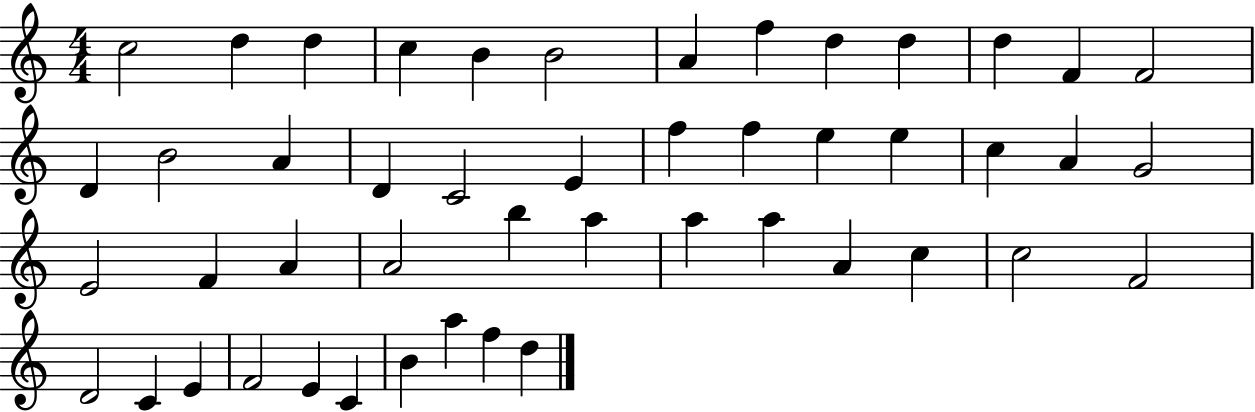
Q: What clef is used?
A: treble